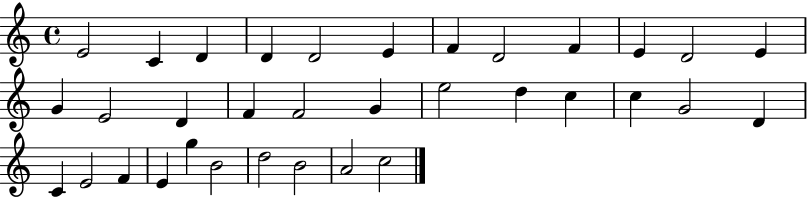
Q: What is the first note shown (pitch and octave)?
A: E4